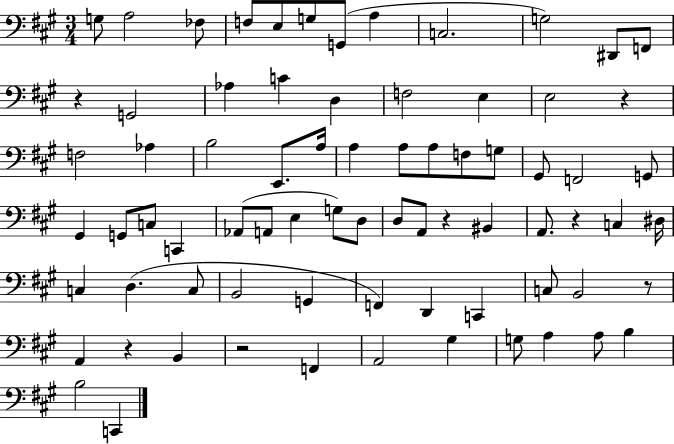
{
  \clef bass
  \numericTimeSignature
  \time 3/4
  \key a \major
  g8 a2 fes8 | f8 e8 g8 g,8( a4 | c2. | g2) dis,8 f,8 | \break r4 g,2 | aes4 c'4 d4 | f2 e4 | e2 r4 | \break f2 aes4 | b2 e,8. a16 | a4 a8 a8 f8 g8 | gis,8 f,2 g,8 | \break gis,4 g,8 c8 c,4 | aes,8( a,8 e4 g8) d8 | d8 a,8 r4 bis,4 | a,8. r4 c4 dis16 | \break c4 d4.( c8 | b,2 g,4 | f,4) d,4 c,4 | c8 b,2 r8 | \break a,4 r4 b,4 | r2 f,4 | a,2 gis4 | g8 a4 a8 b4 | \break b2 c,4 | \bar "|."
}